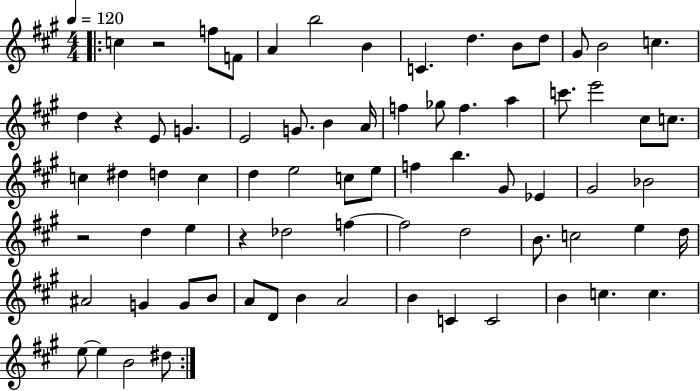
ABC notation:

X:1
T:
M:4/4
L:1/8
Q:1/4=120
K:A
|: =c2 z4 =f =F | A2 b4 B2 | =C3 d3 B d | G B4 =c3 |
d2 z2 E =G3 | E4 =G3/2 B2 A/2 | =f2 _g =f3 a2 | =c'3/2 e'4 ^c =c3/2 |
=c2 ^d2 =d2 =c2 | d2 e4 =c e | =f2 b3 G _E2 | G4 _B4 |
z4 d2 e2 | z2 _d4 =f2- | =f4 d4 | B3/2 =c4 e2 d/2 |
^A4 =G2 =G B | A D B2 A4 | B2 =C2 =C4 | B2 =c3 =c3 |
e- e2 B4 ^d :|